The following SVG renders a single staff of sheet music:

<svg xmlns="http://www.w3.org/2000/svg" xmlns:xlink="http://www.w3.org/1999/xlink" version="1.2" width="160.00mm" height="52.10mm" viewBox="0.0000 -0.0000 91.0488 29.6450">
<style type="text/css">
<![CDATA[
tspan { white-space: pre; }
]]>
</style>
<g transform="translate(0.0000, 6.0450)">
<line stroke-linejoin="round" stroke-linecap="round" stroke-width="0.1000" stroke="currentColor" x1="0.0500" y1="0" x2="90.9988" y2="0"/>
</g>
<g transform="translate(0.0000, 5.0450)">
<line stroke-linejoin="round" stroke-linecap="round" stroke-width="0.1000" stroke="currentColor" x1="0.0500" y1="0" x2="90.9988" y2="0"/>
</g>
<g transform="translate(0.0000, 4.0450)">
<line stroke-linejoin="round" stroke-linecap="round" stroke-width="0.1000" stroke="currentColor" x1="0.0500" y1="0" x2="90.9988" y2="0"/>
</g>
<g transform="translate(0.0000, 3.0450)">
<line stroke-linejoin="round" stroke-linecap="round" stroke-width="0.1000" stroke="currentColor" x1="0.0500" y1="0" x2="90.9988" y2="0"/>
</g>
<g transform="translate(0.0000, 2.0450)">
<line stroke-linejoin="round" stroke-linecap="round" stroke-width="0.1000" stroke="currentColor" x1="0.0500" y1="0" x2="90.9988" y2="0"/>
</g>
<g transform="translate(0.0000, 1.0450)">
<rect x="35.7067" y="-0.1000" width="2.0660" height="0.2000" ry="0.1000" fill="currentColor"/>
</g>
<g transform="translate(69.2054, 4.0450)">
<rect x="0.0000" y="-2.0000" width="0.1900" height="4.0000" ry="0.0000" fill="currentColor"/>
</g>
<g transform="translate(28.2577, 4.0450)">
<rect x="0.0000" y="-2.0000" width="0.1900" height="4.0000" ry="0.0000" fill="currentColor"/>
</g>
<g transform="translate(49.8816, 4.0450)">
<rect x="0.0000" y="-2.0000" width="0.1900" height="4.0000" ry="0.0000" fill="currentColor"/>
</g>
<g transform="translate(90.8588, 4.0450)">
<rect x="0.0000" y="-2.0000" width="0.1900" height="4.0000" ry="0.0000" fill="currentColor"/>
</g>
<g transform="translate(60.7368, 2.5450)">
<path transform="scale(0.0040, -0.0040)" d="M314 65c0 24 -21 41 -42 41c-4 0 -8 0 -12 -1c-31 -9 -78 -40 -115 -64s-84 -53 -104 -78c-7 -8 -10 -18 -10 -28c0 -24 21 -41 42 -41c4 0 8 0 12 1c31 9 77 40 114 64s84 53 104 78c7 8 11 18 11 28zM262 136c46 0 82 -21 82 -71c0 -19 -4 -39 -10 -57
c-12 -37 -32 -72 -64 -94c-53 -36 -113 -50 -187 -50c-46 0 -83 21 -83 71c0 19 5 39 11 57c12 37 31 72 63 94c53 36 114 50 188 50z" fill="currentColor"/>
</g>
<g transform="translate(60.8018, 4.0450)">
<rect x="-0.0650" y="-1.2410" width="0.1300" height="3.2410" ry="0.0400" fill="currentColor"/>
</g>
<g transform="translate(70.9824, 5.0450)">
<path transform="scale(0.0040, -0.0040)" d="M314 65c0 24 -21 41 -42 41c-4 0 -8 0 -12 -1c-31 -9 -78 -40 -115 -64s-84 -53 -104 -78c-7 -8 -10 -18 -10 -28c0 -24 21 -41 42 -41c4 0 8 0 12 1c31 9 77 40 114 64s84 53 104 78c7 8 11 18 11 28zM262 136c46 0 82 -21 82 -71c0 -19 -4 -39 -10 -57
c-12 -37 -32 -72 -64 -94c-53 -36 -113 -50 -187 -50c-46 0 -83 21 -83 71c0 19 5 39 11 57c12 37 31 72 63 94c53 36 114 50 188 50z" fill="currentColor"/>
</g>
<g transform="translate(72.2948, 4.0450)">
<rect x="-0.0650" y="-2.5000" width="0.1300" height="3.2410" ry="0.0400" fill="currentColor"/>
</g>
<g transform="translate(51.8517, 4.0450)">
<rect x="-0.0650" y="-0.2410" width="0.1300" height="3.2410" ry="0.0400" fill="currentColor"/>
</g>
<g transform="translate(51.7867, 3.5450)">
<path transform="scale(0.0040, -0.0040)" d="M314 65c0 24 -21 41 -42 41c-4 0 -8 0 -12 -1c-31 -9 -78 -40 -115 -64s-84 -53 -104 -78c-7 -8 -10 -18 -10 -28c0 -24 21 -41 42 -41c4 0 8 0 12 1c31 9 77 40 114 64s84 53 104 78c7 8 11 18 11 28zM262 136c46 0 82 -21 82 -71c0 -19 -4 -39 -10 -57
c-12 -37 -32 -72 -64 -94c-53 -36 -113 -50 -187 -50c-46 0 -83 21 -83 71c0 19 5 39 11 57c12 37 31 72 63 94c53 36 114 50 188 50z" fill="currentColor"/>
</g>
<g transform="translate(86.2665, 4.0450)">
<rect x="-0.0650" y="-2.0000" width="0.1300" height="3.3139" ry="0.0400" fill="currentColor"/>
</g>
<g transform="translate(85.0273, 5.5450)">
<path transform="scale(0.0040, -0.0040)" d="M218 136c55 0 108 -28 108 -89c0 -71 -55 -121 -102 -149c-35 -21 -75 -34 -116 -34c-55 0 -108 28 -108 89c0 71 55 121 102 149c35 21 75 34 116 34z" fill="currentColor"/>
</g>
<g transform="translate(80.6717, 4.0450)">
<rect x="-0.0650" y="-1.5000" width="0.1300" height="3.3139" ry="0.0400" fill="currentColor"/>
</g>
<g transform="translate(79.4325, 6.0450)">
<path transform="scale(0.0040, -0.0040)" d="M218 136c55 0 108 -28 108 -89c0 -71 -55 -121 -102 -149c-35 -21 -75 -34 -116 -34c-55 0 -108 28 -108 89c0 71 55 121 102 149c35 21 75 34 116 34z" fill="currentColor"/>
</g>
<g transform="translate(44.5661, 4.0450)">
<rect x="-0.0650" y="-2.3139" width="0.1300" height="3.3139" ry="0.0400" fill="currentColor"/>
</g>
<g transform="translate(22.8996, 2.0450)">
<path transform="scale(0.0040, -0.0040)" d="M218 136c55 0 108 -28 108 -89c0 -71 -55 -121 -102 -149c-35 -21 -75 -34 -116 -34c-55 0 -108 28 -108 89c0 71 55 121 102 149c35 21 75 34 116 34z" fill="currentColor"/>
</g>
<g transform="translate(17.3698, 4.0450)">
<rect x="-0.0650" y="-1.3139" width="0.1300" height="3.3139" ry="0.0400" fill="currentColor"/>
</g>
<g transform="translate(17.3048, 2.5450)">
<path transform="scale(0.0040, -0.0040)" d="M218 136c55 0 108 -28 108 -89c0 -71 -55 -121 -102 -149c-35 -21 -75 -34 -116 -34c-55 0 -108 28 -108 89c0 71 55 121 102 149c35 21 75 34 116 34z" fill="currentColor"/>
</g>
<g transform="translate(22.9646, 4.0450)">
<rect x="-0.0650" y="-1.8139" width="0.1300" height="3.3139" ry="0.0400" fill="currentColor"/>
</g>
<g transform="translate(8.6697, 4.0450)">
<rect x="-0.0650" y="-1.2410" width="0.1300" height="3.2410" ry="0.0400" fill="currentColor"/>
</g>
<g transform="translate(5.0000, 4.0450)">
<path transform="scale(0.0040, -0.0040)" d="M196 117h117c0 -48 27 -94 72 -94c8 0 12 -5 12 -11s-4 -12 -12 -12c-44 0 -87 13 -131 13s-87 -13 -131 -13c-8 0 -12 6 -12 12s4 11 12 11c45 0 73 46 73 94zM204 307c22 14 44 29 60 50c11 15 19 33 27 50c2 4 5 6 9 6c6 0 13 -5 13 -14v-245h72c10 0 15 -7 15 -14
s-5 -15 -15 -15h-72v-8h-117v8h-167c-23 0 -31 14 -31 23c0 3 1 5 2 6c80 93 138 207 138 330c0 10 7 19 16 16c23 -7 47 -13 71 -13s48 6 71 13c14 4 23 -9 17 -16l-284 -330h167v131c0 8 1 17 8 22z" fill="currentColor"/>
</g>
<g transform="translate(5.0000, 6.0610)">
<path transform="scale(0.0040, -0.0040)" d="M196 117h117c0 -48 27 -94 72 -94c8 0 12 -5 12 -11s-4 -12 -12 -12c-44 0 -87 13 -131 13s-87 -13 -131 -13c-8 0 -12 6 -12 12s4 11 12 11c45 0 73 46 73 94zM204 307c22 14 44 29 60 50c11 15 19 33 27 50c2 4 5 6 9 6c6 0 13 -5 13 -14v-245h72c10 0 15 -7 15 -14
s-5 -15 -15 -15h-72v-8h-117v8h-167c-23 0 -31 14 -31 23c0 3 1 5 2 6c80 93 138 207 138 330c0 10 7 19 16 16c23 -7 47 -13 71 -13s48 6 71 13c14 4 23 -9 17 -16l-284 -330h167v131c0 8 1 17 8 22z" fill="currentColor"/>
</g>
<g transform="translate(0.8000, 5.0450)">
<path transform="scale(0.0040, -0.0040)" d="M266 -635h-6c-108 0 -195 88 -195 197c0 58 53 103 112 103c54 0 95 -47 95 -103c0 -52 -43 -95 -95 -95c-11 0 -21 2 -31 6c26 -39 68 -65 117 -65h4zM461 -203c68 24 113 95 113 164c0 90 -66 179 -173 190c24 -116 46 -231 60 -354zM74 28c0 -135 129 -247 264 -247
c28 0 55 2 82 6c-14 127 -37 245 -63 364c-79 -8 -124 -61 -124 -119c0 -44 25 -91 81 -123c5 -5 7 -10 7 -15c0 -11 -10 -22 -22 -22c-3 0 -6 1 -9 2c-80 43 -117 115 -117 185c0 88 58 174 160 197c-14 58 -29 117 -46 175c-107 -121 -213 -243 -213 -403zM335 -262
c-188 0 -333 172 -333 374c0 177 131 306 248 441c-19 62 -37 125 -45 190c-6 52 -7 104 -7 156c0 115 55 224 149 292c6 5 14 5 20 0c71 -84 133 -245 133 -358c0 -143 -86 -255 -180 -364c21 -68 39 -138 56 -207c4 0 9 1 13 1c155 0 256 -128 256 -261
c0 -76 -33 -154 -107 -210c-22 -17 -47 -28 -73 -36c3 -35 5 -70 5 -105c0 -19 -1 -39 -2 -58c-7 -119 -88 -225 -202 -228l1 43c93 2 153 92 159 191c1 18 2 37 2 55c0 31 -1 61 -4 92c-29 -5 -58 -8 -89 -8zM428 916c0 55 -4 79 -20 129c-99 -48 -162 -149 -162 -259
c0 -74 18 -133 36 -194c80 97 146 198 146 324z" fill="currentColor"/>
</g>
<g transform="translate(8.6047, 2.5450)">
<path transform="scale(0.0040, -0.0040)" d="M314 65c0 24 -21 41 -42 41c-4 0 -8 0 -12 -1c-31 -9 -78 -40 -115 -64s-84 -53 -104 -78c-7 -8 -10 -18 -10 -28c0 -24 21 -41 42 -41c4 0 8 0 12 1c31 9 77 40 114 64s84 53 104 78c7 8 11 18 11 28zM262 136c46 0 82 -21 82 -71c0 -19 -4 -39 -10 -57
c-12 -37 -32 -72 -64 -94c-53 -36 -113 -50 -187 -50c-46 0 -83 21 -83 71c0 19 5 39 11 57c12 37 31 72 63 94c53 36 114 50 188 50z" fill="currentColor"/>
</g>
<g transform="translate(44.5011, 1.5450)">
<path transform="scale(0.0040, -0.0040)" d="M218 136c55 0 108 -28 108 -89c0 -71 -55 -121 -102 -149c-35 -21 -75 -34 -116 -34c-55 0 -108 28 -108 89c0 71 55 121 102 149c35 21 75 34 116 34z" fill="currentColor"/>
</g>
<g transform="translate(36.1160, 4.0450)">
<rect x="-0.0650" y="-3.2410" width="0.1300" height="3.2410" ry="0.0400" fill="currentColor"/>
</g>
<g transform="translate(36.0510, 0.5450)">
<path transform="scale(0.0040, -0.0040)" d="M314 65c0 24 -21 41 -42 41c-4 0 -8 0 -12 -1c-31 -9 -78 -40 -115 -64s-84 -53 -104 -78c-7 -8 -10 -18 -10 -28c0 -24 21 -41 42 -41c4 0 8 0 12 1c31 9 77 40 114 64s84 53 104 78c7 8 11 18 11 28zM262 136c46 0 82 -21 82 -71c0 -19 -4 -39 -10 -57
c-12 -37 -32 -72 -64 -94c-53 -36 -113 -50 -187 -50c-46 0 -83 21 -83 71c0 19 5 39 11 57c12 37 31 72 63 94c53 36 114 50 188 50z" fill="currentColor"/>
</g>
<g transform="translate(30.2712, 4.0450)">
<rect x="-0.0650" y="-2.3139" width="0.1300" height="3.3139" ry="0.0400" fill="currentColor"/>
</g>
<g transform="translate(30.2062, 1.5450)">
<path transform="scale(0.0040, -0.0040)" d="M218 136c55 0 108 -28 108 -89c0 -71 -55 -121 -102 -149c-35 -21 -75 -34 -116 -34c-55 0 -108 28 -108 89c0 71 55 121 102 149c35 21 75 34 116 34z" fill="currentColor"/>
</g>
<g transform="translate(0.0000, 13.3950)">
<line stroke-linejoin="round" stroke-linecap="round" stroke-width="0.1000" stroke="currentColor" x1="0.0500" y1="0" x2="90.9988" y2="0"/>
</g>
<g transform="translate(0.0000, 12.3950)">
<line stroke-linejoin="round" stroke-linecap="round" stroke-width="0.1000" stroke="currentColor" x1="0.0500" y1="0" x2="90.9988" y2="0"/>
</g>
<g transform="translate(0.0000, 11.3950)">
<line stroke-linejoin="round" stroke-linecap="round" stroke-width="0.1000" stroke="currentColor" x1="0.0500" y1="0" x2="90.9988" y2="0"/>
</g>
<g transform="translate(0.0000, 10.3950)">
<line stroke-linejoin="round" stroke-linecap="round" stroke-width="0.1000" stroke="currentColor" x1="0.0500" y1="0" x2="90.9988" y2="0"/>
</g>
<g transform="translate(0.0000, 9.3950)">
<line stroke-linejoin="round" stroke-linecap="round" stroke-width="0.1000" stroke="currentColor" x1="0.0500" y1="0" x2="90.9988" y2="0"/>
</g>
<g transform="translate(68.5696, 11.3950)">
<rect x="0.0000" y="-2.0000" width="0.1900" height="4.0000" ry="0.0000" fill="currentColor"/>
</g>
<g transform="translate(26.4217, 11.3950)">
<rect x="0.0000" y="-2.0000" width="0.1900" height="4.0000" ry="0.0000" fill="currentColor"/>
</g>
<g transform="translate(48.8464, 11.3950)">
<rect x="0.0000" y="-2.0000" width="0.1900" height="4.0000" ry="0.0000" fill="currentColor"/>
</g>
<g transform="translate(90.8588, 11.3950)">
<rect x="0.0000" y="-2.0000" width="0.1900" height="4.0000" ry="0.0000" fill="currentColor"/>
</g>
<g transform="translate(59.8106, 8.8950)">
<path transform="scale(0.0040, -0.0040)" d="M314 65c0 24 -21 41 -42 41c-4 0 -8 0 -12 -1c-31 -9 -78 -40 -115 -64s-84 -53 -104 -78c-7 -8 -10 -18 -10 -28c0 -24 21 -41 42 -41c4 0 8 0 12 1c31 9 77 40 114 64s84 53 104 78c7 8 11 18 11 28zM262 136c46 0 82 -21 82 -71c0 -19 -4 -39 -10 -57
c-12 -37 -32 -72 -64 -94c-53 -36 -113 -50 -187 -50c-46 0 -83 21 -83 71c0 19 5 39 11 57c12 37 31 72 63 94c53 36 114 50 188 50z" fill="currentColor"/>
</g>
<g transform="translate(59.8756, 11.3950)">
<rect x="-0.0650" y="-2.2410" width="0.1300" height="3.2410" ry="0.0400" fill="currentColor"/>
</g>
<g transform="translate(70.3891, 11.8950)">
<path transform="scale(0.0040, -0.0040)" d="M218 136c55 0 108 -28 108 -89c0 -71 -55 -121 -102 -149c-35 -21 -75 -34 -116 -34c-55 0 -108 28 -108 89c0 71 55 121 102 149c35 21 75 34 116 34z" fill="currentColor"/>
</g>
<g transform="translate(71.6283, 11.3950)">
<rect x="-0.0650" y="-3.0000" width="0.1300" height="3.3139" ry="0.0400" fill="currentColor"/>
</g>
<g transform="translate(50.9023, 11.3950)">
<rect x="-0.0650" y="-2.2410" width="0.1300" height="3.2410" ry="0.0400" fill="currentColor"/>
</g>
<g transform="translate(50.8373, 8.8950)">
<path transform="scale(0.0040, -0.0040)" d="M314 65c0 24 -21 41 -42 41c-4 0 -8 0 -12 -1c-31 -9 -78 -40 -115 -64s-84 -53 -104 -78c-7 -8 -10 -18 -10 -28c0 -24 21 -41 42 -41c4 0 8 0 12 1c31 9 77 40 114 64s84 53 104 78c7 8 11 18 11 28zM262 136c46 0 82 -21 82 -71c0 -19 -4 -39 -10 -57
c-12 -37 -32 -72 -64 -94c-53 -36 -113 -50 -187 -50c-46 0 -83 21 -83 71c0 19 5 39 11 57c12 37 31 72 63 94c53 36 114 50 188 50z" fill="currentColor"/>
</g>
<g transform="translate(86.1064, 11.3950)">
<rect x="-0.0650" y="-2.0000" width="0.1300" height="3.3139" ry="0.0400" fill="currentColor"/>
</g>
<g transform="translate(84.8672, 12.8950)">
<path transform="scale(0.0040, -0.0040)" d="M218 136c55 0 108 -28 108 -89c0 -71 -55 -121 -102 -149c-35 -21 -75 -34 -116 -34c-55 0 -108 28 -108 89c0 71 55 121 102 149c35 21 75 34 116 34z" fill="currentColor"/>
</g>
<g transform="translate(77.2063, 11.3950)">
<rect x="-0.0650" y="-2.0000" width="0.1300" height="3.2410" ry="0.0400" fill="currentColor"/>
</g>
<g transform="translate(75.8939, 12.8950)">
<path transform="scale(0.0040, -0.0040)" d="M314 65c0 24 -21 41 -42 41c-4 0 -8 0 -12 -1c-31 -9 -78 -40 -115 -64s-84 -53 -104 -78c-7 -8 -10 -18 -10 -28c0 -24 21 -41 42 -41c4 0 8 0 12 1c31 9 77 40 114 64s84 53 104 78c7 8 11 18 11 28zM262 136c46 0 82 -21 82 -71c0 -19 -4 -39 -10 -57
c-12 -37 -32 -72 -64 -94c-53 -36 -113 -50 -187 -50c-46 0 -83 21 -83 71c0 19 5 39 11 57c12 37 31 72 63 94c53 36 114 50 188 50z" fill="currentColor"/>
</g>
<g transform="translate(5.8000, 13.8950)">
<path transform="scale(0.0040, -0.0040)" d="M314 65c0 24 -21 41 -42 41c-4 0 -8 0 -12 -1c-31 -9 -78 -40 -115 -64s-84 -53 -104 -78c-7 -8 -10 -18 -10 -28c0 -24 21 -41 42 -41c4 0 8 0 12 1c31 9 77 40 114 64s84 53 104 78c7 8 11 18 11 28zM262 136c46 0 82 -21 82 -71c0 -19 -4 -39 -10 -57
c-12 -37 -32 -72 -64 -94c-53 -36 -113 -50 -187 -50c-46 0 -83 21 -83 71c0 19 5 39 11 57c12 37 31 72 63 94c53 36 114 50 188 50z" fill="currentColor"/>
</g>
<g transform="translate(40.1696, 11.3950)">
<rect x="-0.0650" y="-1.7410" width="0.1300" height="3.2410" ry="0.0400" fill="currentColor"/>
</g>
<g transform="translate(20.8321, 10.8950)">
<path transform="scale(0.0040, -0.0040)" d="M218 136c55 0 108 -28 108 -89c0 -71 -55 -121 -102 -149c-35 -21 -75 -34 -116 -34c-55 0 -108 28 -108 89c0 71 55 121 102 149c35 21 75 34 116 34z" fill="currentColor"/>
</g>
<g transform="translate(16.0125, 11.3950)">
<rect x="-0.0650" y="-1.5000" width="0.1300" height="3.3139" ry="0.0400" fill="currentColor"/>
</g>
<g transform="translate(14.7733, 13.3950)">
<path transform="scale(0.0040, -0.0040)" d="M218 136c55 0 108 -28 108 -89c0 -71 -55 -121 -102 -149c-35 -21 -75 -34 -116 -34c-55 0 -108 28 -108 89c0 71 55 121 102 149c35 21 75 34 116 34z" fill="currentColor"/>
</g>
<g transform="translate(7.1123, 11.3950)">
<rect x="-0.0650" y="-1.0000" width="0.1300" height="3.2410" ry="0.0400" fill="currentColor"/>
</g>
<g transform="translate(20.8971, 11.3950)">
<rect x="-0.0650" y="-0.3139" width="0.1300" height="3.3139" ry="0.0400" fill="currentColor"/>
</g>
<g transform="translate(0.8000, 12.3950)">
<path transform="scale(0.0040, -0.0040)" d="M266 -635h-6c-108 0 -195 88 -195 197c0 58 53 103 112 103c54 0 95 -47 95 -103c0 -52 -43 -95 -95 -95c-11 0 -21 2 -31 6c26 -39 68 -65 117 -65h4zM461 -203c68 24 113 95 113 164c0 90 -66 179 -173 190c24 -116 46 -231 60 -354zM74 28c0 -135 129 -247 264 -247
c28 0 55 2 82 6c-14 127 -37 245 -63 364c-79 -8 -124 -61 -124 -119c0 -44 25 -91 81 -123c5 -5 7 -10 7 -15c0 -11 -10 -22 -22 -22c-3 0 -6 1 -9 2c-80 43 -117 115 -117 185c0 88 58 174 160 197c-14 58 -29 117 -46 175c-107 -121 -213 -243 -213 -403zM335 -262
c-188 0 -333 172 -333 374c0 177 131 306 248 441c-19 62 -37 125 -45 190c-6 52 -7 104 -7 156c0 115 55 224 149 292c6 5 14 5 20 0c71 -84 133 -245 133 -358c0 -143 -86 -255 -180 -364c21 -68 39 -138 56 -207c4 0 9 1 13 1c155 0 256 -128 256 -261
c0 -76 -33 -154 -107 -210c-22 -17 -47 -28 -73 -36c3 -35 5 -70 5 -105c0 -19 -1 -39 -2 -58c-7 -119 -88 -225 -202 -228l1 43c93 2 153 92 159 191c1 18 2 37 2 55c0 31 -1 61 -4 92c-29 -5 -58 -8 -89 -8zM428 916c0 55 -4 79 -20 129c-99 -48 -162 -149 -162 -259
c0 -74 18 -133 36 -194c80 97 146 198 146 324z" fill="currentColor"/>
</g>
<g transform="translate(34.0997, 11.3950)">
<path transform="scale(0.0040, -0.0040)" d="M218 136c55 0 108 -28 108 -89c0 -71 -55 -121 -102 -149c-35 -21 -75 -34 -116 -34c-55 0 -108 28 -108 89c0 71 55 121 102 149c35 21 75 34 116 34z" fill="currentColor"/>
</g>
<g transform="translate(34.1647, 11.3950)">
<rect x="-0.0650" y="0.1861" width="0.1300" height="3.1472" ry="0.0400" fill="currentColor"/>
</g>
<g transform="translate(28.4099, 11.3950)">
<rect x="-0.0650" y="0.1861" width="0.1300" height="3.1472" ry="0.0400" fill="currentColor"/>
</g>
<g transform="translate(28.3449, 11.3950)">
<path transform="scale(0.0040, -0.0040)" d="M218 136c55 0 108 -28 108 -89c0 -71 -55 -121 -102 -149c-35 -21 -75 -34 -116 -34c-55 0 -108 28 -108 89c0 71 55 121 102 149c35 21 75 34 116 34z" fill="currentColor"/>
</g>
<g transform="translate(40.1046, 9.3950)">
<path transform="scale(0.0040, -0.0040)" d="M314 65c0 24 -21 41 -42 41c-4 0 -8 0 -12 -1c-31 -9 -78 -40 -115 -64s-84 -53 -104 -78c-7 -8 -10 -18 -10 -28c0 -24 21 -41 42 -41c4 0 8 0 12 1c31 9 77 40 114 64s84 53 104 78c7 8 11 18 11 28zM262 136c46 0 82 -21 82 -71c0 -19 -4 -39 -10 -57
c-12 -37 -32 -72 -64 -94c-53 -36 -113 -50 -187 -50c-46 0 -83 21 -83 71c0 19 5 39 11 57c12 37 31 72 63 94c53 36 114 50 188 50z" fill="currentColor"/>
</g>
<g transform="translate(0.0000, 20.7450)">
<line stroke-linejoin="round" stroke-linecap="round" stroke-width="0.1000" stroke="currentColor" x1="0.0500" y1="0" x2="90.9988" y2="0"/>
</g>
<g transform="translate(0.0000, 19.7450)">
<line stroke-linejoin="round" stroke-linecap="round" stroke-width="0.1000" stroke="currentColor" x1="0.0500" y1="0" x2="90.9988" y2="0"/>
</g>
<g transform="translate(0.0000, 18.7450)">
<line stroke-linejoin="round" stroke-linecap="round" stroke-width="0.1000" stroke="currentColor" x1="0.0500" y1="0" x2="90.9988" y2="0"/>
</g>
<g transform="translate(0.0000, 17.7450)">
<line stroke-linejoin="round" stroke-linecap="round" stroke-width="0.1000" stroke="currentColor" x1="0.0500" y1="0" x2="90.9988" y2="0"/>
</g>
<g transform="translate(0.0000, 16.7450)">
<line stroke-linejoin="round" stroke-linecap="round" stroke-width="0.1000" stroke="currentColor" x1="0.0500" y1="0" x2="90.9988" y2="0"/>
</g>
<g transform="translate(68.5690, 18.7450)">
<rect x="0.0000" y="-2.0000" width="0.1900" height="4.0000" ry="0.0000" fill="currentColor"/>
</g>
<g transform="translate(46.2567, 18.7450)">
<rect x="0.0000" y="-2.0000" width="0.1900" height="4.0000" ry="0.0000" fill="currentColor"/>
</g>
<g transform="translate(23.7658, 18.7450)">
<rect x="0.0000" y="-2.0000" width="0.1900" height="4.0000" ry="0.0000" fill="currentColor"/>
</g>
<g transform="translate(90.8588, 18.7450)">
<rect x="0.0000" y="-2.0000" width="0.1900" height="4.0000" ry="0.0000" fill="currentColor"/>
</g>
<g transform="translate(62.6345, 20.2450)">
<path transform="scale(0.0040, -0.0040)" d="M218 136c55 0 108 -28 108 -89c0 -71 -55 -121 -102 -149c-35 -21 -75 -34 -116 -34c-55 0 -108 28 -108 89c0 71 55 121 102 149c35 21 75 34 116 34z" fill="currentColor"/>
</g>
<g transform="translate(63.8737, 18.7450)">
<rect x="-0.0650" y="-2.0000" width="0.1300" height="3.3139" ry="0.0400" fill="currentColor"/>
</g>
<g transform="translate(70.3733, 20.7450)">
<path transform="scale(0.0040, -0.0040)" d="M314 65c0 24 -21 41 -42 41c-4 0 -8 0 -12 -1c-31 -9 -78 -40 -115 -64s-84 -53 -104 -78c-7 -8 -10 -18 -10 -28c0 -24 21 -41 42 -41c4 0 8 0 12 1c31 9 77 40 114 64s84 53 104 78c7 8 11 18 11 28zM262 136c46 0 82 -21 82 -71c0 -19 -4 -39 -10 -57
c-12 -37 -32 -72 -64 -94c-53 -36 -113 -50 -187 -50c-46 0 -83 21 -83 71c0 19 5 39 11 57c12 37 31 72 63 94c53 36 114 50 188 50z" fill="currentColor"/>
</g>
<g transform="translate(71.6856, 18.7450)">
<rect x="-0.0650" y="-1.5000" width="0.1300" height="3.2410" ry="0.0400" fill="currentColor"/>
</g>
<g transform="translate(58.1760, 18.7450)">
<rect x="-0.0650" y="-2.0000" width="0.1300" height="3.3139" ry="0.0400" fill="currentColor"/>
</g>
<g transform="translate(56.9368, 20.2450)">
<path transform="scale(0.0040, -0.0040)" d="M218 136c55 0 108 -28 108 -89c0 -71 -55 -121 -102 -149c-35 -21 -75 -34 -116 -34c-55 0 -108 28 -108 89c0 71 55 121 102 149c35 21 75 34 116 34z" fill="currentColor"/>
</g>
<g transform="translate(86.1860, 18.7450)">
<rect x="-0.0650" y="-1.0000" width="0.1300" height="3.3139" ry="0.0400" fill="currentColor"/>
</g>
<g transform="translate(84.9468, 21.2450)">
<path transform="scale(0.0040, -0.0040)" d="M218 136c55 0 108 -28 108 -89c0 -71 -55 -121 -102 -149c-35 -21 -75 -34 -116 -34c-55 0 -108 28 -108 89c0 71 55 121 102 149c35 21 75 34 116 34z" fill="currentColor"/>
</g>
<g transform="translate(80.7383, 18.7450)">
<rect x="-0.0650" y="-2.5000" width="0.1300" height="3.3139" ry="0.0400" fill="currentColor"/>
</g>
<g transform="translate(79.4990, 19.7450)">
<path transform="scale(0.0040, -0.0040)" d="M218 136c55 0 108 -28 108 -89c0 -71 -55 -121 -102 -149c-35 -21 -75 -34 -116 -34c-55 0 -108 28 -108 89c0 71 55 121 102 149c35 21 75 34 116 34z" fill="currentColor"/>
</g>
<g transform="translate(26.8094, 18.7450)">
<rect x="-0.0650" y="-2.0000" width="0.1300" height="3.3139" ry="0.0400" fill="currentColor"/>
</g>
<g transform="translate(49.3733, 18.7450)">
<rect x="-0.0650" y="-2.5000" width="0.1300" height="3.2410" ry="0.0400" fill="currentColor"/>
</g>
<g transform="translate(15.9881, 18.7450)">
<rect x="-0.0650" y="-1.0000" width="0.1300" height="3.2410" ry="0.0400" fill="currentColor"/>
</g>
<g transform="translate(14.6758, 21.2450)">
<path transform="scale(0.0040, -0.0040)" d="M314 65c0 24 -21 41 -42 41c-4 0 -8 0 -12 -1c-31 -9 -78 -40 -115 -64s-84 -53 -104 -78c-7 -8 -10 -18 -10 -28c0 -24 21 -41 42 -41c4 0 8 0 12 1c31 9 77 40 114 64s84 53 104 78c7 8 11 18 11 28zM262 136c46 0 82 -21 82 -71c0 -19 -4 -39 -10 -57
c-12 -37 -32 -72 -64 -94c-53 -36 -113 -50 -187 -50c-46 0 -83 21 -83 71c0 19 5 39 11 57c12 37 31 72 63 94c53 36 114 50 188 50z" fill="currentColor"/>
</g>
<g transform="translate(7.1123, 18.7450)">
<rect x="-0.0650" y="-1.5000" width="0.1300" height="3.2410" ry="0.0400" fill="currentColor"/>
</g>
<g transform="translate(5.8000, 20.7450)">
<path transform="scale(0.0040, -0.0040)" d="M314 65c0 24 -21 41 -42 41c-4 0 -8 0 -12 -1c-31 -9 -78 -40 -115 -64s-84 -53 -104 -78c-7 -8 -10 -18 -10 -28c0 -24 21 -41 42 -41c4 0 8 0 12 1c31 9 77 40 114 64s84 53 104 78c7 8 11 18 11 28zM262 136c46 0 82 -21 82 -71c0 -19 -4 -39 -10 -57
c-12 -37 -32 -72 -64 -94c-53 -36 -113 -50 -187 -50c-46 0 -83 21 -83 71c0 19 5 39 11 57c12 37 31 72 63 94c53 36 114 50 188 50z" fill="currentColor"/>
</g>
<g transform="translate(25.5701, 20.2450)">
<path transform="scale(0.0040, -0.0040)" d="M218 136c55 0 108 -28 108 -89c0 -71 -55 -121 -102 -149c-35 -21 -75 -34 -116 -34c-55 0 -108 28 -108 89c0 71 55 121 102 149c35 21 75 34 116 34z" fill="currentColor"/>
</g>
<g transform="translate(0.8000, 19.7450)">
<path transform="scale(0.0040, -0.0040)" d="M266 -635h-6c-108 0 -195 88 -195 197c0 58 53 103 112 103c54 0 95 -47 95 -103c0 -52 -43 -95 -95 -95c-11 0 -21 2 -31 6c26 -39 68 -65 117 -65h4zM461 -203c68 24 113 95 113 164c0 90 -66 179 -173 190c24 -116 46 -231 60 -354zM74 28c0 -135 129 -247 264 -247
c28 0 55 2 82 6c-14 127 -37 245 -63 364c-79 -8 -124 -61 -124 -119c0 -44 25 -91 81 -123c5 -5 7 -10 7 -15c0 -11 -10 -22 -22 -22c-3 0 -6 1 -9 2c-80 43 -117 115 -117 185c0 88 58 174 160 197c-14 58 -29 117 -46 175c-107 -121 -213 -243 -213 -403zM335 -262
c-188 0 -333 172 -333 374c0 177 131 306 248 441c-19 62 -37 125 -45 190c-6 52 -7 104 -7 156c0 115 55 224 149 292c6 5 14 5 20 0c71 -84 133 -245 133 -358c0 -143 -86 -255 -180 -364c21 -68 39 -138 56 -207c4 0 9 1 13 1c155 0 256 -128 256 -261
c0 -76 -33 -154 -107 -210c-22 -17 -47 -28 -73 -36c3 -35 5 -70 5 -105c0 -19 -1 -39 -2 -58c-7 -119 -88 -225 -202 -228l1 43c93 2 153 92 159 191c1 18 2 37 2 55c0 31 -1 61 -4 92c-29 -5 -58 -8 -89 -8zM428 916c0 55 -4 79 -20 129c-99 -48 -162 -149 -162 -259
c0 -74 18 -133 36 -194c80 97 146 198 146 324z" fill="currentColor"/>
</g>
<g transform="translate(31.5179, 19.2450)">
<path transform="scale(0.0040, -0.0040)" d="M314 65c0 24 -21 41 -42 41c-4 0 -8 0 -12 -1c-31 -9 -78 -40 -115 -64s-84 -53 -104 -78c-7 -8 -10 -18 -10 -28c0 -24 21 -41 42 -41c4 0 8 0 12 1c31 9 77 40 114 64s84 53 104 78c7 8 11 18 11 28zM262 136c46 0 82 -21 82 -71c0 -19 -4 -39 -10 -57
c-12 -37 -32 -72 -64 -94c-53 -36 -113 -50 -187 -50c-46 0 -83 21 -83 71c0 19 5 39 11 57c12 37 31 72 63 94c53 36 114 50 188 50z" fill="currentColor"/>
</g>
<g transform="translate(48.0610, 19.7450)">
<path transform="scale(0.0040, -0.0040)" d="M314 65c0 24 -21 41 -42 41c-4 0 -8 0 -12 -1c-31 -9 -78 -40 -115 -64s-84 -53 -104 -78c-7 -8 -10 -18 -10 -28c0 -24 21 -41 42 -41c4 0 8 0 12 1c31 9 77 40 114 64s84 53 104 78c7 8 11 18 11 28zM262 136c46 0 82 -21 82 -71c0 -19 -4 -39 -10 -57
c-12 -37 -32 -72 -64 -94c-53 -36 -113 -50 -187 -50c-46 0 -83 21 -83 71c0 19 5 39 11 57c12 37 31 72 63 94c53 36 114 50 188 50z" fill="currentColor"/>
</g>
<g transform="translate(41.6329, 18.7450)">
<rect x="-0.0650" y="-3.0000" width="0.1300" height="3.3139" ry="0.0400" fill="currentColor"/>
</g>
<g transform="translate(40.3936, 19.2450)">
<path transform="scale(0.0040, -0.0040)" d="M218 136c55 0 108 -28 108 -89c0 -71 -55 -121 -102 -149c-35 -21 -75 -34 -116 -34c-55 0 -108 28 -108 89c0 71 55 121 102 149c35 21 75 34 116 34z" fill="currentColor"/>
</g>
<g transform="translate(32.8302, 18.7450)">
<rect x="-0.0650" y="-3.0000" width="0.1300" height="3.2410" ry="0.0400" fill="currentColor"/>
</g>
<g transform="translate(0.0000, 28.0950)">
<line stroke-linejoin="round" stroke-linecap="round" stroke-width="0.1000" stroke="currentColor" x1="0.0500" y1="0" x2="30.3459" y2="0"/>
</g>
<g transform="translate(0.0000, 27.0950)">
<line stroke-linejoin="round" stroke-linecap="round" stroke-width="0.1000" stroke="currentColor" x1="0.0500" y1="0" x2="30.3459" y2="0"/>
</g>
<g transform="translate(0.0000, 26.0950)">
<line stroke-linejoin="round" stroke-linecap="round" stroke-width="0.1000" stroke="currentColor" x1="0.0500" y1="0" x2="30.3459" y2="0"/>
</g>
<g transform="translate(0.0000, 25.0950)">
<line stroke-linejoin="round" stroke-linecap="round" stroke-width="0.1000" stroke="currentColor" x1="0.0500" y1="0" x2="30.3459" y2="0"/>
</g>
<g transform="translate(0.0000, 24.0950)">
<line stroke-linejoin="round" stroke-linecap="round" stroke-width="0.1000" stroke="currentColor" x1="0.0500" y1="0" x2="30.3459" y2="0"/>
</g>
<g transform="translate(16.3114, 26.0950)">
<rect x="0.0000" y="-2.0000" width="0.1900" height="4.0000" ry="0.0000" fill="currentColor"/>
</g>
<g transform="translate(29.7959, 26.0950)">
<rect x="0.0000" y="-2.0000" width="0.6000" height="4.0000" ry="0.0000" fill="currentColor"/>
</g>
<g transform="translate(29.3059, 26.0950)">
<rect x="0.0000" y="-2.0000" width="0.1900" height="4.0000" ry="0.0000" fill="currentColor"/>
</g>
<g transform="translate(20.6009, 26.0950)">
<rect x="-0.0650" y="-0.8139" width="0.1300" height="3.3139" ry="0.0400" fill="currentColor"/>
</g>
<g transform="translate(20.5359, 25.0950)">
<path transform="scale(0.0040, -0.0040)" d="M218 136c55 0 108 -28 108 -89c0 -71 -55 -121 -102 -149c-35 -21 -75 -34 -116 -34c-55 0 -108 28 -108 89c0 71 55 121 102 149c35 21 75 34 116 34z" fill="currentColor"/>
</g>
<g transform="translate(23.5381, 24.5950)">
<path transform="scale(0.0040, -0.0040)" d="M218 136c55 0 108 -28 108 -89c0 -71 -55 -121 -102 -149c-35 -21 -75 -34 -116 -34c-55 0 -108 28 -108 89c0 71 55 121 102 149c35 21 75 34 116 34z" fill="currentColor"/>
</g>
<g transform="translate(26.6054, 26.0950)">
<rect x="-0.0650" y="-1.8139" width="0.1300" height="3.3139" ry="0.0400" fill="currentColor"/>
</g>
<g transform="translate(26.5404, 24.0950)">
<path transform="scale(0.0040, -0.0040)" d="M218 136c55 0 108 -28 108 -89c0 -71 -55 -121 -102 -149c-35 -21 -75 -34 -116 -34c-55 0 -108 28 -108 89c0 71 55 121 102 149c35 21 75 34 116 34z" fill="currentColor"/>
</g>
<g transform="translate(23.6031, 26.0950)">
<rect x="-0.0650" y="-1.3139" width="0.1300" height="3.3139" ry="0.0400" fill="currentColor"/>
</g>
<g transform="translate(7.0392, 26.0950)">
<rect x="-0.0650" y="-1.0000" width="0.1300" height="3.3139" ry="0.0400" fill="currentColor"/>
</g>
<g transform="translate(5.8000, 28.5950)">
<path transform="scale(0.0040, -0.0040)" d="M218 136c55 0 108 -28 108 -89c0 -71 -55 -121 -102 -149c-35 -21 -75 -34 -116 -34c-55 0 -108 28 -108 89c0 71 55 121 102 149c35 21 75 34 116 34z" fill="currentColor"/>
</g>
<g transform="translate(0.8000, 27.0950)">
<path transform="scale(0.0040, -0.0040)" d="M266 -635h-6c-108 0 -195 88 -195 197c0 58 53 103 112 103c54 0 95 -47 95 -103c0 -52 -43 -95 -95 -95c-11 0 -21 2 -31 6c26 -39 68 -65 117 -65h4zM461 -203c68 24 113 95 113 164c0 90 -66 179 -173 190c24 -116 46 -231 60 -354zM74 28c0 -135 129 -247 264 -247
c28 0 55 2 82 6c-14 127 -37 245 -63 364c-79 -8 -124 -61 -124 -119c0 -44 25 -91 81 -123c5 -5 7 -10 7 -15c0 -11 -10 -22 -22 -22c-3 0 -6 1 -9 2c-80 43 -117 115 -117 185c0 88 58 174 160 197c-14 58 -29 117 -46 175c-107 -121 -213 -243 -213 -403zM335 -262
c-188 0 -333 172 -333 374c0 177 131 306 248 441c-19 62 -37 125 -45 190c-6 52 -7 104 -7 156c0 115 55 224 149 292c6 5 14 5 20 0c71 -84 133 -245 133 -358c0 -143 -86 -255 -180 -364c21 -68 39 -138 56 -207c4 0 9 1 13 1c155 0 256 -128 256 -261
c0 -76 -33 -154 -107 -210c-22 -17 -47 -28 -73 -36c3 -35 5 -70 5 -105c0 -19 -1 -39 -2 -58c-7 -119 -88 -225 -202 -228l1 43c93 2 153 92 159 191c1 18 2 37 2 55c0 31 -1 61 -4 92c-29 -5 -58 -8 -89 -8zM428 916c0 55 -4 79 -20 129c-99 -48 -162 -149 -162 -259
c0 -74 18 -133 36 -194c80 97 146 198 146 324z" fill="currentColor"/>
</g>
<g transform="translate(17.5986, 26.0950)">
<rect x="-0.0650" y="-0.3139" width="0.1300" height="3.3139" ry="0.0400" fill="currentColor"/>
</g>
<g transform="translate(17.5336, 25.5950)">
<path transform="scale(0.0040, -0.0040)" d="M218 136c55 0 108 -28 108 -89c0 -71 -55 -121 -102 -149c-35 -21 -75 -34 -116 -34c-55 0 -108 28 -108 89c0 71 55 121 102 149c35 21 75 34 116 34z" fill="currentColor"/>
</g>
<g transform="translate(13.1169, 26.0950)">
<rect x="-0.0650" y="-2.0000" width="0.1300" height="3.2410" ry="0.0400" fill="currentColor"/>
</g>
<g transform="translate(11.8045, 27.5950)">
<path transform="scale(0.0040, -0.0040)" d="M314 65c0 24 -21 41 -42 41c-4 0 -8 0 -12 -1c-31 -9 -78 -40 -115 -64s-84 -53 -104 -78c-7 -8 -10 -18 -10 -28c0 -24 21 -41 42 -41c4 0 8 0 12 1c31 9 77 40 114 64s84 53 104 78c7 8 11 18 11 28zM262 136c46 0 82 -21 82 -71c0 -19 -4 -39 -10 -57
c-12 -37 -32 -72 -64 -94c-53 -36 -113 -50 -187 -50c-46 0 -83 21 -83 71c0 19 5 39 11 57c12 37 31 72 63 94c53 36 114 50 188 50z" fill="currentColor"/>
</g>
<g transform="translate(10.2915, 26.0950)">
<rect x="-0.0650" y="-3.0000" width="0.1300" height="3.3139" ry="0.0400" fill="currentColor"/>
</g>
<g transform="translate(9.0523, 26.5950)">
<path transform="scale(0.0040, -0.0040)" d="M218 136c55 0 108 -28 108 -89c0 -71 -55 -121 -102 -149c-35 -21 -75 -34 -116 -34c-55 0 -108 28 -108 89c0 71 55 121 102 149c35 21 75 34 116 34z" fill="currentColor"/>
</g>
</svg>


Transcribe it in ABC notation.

X:1
T:
M:4/4
L:1/8
K:C
e4 e2 f2 | g2 b4 g2 | c4 e4 | G4 E2 F2 |
D4 E2 c2 | B2 B2 f4 | g4 g4 | A2 F4 F2 |
E4 D4 | F2 A4 A2 | G4 F2 F2 | E4 G2 D2 |
D2 A2 F4 | c2 d2 e2 f2 |]